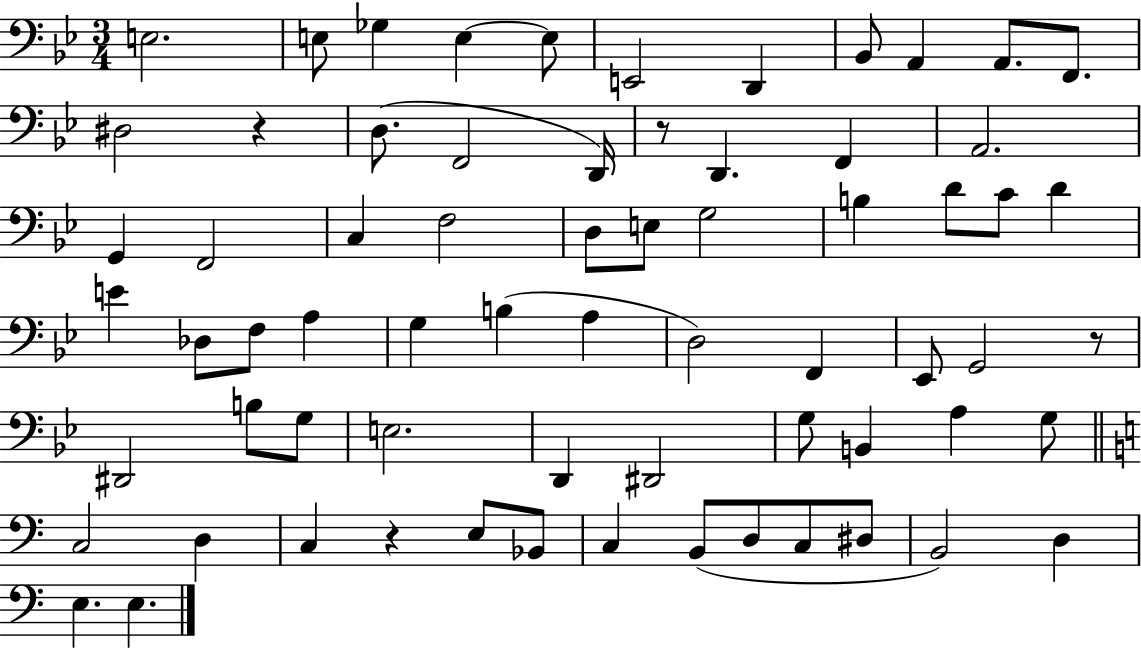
{
  \clef bass
  \numericTimeSignature
  \time 3/4
  \key bes \major
  e2. | e8 ges4 e4~ e8 | e,2 d,4 | bes,8 a,4 a,8. f,8. | \break dis2 r4 | d8.( f,2 d,16) | r8 d,4. f,4 | a,2. | \break g,4 f,2 | c4 f2 | d8 e8 g2 | b4 d'8 c'8 d'4 | \break e'4 des8 f8 a4 | g4 b4( a4 | d2) f,4 | ees,8 g,2 r8 | \break dis,2 b8 g8 | e2. | d,4 dis,2 | g8 b,4 a4 g8 | \break \bar "||" \break \key c \major c2 d4 | c4 r4 e8 bes,8 | c4 b,8( d8 c8 dis8 | b,2) d4 | \break e4. e4. | \bar "|."
}